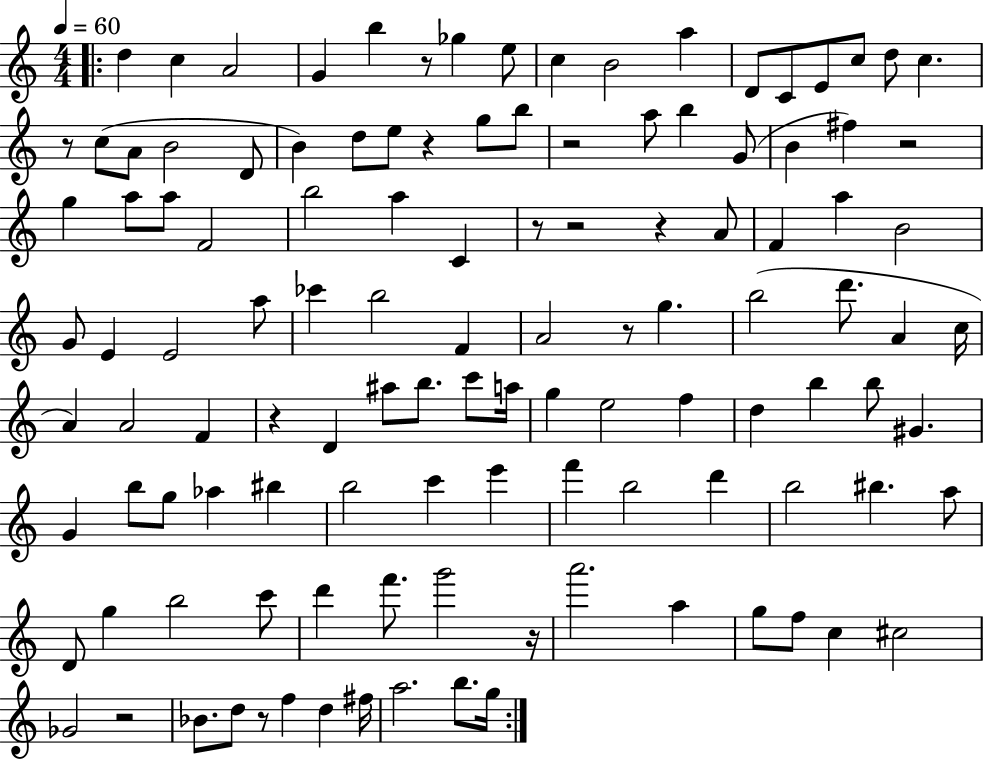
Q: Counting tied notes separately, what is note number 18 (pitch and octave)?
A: A4